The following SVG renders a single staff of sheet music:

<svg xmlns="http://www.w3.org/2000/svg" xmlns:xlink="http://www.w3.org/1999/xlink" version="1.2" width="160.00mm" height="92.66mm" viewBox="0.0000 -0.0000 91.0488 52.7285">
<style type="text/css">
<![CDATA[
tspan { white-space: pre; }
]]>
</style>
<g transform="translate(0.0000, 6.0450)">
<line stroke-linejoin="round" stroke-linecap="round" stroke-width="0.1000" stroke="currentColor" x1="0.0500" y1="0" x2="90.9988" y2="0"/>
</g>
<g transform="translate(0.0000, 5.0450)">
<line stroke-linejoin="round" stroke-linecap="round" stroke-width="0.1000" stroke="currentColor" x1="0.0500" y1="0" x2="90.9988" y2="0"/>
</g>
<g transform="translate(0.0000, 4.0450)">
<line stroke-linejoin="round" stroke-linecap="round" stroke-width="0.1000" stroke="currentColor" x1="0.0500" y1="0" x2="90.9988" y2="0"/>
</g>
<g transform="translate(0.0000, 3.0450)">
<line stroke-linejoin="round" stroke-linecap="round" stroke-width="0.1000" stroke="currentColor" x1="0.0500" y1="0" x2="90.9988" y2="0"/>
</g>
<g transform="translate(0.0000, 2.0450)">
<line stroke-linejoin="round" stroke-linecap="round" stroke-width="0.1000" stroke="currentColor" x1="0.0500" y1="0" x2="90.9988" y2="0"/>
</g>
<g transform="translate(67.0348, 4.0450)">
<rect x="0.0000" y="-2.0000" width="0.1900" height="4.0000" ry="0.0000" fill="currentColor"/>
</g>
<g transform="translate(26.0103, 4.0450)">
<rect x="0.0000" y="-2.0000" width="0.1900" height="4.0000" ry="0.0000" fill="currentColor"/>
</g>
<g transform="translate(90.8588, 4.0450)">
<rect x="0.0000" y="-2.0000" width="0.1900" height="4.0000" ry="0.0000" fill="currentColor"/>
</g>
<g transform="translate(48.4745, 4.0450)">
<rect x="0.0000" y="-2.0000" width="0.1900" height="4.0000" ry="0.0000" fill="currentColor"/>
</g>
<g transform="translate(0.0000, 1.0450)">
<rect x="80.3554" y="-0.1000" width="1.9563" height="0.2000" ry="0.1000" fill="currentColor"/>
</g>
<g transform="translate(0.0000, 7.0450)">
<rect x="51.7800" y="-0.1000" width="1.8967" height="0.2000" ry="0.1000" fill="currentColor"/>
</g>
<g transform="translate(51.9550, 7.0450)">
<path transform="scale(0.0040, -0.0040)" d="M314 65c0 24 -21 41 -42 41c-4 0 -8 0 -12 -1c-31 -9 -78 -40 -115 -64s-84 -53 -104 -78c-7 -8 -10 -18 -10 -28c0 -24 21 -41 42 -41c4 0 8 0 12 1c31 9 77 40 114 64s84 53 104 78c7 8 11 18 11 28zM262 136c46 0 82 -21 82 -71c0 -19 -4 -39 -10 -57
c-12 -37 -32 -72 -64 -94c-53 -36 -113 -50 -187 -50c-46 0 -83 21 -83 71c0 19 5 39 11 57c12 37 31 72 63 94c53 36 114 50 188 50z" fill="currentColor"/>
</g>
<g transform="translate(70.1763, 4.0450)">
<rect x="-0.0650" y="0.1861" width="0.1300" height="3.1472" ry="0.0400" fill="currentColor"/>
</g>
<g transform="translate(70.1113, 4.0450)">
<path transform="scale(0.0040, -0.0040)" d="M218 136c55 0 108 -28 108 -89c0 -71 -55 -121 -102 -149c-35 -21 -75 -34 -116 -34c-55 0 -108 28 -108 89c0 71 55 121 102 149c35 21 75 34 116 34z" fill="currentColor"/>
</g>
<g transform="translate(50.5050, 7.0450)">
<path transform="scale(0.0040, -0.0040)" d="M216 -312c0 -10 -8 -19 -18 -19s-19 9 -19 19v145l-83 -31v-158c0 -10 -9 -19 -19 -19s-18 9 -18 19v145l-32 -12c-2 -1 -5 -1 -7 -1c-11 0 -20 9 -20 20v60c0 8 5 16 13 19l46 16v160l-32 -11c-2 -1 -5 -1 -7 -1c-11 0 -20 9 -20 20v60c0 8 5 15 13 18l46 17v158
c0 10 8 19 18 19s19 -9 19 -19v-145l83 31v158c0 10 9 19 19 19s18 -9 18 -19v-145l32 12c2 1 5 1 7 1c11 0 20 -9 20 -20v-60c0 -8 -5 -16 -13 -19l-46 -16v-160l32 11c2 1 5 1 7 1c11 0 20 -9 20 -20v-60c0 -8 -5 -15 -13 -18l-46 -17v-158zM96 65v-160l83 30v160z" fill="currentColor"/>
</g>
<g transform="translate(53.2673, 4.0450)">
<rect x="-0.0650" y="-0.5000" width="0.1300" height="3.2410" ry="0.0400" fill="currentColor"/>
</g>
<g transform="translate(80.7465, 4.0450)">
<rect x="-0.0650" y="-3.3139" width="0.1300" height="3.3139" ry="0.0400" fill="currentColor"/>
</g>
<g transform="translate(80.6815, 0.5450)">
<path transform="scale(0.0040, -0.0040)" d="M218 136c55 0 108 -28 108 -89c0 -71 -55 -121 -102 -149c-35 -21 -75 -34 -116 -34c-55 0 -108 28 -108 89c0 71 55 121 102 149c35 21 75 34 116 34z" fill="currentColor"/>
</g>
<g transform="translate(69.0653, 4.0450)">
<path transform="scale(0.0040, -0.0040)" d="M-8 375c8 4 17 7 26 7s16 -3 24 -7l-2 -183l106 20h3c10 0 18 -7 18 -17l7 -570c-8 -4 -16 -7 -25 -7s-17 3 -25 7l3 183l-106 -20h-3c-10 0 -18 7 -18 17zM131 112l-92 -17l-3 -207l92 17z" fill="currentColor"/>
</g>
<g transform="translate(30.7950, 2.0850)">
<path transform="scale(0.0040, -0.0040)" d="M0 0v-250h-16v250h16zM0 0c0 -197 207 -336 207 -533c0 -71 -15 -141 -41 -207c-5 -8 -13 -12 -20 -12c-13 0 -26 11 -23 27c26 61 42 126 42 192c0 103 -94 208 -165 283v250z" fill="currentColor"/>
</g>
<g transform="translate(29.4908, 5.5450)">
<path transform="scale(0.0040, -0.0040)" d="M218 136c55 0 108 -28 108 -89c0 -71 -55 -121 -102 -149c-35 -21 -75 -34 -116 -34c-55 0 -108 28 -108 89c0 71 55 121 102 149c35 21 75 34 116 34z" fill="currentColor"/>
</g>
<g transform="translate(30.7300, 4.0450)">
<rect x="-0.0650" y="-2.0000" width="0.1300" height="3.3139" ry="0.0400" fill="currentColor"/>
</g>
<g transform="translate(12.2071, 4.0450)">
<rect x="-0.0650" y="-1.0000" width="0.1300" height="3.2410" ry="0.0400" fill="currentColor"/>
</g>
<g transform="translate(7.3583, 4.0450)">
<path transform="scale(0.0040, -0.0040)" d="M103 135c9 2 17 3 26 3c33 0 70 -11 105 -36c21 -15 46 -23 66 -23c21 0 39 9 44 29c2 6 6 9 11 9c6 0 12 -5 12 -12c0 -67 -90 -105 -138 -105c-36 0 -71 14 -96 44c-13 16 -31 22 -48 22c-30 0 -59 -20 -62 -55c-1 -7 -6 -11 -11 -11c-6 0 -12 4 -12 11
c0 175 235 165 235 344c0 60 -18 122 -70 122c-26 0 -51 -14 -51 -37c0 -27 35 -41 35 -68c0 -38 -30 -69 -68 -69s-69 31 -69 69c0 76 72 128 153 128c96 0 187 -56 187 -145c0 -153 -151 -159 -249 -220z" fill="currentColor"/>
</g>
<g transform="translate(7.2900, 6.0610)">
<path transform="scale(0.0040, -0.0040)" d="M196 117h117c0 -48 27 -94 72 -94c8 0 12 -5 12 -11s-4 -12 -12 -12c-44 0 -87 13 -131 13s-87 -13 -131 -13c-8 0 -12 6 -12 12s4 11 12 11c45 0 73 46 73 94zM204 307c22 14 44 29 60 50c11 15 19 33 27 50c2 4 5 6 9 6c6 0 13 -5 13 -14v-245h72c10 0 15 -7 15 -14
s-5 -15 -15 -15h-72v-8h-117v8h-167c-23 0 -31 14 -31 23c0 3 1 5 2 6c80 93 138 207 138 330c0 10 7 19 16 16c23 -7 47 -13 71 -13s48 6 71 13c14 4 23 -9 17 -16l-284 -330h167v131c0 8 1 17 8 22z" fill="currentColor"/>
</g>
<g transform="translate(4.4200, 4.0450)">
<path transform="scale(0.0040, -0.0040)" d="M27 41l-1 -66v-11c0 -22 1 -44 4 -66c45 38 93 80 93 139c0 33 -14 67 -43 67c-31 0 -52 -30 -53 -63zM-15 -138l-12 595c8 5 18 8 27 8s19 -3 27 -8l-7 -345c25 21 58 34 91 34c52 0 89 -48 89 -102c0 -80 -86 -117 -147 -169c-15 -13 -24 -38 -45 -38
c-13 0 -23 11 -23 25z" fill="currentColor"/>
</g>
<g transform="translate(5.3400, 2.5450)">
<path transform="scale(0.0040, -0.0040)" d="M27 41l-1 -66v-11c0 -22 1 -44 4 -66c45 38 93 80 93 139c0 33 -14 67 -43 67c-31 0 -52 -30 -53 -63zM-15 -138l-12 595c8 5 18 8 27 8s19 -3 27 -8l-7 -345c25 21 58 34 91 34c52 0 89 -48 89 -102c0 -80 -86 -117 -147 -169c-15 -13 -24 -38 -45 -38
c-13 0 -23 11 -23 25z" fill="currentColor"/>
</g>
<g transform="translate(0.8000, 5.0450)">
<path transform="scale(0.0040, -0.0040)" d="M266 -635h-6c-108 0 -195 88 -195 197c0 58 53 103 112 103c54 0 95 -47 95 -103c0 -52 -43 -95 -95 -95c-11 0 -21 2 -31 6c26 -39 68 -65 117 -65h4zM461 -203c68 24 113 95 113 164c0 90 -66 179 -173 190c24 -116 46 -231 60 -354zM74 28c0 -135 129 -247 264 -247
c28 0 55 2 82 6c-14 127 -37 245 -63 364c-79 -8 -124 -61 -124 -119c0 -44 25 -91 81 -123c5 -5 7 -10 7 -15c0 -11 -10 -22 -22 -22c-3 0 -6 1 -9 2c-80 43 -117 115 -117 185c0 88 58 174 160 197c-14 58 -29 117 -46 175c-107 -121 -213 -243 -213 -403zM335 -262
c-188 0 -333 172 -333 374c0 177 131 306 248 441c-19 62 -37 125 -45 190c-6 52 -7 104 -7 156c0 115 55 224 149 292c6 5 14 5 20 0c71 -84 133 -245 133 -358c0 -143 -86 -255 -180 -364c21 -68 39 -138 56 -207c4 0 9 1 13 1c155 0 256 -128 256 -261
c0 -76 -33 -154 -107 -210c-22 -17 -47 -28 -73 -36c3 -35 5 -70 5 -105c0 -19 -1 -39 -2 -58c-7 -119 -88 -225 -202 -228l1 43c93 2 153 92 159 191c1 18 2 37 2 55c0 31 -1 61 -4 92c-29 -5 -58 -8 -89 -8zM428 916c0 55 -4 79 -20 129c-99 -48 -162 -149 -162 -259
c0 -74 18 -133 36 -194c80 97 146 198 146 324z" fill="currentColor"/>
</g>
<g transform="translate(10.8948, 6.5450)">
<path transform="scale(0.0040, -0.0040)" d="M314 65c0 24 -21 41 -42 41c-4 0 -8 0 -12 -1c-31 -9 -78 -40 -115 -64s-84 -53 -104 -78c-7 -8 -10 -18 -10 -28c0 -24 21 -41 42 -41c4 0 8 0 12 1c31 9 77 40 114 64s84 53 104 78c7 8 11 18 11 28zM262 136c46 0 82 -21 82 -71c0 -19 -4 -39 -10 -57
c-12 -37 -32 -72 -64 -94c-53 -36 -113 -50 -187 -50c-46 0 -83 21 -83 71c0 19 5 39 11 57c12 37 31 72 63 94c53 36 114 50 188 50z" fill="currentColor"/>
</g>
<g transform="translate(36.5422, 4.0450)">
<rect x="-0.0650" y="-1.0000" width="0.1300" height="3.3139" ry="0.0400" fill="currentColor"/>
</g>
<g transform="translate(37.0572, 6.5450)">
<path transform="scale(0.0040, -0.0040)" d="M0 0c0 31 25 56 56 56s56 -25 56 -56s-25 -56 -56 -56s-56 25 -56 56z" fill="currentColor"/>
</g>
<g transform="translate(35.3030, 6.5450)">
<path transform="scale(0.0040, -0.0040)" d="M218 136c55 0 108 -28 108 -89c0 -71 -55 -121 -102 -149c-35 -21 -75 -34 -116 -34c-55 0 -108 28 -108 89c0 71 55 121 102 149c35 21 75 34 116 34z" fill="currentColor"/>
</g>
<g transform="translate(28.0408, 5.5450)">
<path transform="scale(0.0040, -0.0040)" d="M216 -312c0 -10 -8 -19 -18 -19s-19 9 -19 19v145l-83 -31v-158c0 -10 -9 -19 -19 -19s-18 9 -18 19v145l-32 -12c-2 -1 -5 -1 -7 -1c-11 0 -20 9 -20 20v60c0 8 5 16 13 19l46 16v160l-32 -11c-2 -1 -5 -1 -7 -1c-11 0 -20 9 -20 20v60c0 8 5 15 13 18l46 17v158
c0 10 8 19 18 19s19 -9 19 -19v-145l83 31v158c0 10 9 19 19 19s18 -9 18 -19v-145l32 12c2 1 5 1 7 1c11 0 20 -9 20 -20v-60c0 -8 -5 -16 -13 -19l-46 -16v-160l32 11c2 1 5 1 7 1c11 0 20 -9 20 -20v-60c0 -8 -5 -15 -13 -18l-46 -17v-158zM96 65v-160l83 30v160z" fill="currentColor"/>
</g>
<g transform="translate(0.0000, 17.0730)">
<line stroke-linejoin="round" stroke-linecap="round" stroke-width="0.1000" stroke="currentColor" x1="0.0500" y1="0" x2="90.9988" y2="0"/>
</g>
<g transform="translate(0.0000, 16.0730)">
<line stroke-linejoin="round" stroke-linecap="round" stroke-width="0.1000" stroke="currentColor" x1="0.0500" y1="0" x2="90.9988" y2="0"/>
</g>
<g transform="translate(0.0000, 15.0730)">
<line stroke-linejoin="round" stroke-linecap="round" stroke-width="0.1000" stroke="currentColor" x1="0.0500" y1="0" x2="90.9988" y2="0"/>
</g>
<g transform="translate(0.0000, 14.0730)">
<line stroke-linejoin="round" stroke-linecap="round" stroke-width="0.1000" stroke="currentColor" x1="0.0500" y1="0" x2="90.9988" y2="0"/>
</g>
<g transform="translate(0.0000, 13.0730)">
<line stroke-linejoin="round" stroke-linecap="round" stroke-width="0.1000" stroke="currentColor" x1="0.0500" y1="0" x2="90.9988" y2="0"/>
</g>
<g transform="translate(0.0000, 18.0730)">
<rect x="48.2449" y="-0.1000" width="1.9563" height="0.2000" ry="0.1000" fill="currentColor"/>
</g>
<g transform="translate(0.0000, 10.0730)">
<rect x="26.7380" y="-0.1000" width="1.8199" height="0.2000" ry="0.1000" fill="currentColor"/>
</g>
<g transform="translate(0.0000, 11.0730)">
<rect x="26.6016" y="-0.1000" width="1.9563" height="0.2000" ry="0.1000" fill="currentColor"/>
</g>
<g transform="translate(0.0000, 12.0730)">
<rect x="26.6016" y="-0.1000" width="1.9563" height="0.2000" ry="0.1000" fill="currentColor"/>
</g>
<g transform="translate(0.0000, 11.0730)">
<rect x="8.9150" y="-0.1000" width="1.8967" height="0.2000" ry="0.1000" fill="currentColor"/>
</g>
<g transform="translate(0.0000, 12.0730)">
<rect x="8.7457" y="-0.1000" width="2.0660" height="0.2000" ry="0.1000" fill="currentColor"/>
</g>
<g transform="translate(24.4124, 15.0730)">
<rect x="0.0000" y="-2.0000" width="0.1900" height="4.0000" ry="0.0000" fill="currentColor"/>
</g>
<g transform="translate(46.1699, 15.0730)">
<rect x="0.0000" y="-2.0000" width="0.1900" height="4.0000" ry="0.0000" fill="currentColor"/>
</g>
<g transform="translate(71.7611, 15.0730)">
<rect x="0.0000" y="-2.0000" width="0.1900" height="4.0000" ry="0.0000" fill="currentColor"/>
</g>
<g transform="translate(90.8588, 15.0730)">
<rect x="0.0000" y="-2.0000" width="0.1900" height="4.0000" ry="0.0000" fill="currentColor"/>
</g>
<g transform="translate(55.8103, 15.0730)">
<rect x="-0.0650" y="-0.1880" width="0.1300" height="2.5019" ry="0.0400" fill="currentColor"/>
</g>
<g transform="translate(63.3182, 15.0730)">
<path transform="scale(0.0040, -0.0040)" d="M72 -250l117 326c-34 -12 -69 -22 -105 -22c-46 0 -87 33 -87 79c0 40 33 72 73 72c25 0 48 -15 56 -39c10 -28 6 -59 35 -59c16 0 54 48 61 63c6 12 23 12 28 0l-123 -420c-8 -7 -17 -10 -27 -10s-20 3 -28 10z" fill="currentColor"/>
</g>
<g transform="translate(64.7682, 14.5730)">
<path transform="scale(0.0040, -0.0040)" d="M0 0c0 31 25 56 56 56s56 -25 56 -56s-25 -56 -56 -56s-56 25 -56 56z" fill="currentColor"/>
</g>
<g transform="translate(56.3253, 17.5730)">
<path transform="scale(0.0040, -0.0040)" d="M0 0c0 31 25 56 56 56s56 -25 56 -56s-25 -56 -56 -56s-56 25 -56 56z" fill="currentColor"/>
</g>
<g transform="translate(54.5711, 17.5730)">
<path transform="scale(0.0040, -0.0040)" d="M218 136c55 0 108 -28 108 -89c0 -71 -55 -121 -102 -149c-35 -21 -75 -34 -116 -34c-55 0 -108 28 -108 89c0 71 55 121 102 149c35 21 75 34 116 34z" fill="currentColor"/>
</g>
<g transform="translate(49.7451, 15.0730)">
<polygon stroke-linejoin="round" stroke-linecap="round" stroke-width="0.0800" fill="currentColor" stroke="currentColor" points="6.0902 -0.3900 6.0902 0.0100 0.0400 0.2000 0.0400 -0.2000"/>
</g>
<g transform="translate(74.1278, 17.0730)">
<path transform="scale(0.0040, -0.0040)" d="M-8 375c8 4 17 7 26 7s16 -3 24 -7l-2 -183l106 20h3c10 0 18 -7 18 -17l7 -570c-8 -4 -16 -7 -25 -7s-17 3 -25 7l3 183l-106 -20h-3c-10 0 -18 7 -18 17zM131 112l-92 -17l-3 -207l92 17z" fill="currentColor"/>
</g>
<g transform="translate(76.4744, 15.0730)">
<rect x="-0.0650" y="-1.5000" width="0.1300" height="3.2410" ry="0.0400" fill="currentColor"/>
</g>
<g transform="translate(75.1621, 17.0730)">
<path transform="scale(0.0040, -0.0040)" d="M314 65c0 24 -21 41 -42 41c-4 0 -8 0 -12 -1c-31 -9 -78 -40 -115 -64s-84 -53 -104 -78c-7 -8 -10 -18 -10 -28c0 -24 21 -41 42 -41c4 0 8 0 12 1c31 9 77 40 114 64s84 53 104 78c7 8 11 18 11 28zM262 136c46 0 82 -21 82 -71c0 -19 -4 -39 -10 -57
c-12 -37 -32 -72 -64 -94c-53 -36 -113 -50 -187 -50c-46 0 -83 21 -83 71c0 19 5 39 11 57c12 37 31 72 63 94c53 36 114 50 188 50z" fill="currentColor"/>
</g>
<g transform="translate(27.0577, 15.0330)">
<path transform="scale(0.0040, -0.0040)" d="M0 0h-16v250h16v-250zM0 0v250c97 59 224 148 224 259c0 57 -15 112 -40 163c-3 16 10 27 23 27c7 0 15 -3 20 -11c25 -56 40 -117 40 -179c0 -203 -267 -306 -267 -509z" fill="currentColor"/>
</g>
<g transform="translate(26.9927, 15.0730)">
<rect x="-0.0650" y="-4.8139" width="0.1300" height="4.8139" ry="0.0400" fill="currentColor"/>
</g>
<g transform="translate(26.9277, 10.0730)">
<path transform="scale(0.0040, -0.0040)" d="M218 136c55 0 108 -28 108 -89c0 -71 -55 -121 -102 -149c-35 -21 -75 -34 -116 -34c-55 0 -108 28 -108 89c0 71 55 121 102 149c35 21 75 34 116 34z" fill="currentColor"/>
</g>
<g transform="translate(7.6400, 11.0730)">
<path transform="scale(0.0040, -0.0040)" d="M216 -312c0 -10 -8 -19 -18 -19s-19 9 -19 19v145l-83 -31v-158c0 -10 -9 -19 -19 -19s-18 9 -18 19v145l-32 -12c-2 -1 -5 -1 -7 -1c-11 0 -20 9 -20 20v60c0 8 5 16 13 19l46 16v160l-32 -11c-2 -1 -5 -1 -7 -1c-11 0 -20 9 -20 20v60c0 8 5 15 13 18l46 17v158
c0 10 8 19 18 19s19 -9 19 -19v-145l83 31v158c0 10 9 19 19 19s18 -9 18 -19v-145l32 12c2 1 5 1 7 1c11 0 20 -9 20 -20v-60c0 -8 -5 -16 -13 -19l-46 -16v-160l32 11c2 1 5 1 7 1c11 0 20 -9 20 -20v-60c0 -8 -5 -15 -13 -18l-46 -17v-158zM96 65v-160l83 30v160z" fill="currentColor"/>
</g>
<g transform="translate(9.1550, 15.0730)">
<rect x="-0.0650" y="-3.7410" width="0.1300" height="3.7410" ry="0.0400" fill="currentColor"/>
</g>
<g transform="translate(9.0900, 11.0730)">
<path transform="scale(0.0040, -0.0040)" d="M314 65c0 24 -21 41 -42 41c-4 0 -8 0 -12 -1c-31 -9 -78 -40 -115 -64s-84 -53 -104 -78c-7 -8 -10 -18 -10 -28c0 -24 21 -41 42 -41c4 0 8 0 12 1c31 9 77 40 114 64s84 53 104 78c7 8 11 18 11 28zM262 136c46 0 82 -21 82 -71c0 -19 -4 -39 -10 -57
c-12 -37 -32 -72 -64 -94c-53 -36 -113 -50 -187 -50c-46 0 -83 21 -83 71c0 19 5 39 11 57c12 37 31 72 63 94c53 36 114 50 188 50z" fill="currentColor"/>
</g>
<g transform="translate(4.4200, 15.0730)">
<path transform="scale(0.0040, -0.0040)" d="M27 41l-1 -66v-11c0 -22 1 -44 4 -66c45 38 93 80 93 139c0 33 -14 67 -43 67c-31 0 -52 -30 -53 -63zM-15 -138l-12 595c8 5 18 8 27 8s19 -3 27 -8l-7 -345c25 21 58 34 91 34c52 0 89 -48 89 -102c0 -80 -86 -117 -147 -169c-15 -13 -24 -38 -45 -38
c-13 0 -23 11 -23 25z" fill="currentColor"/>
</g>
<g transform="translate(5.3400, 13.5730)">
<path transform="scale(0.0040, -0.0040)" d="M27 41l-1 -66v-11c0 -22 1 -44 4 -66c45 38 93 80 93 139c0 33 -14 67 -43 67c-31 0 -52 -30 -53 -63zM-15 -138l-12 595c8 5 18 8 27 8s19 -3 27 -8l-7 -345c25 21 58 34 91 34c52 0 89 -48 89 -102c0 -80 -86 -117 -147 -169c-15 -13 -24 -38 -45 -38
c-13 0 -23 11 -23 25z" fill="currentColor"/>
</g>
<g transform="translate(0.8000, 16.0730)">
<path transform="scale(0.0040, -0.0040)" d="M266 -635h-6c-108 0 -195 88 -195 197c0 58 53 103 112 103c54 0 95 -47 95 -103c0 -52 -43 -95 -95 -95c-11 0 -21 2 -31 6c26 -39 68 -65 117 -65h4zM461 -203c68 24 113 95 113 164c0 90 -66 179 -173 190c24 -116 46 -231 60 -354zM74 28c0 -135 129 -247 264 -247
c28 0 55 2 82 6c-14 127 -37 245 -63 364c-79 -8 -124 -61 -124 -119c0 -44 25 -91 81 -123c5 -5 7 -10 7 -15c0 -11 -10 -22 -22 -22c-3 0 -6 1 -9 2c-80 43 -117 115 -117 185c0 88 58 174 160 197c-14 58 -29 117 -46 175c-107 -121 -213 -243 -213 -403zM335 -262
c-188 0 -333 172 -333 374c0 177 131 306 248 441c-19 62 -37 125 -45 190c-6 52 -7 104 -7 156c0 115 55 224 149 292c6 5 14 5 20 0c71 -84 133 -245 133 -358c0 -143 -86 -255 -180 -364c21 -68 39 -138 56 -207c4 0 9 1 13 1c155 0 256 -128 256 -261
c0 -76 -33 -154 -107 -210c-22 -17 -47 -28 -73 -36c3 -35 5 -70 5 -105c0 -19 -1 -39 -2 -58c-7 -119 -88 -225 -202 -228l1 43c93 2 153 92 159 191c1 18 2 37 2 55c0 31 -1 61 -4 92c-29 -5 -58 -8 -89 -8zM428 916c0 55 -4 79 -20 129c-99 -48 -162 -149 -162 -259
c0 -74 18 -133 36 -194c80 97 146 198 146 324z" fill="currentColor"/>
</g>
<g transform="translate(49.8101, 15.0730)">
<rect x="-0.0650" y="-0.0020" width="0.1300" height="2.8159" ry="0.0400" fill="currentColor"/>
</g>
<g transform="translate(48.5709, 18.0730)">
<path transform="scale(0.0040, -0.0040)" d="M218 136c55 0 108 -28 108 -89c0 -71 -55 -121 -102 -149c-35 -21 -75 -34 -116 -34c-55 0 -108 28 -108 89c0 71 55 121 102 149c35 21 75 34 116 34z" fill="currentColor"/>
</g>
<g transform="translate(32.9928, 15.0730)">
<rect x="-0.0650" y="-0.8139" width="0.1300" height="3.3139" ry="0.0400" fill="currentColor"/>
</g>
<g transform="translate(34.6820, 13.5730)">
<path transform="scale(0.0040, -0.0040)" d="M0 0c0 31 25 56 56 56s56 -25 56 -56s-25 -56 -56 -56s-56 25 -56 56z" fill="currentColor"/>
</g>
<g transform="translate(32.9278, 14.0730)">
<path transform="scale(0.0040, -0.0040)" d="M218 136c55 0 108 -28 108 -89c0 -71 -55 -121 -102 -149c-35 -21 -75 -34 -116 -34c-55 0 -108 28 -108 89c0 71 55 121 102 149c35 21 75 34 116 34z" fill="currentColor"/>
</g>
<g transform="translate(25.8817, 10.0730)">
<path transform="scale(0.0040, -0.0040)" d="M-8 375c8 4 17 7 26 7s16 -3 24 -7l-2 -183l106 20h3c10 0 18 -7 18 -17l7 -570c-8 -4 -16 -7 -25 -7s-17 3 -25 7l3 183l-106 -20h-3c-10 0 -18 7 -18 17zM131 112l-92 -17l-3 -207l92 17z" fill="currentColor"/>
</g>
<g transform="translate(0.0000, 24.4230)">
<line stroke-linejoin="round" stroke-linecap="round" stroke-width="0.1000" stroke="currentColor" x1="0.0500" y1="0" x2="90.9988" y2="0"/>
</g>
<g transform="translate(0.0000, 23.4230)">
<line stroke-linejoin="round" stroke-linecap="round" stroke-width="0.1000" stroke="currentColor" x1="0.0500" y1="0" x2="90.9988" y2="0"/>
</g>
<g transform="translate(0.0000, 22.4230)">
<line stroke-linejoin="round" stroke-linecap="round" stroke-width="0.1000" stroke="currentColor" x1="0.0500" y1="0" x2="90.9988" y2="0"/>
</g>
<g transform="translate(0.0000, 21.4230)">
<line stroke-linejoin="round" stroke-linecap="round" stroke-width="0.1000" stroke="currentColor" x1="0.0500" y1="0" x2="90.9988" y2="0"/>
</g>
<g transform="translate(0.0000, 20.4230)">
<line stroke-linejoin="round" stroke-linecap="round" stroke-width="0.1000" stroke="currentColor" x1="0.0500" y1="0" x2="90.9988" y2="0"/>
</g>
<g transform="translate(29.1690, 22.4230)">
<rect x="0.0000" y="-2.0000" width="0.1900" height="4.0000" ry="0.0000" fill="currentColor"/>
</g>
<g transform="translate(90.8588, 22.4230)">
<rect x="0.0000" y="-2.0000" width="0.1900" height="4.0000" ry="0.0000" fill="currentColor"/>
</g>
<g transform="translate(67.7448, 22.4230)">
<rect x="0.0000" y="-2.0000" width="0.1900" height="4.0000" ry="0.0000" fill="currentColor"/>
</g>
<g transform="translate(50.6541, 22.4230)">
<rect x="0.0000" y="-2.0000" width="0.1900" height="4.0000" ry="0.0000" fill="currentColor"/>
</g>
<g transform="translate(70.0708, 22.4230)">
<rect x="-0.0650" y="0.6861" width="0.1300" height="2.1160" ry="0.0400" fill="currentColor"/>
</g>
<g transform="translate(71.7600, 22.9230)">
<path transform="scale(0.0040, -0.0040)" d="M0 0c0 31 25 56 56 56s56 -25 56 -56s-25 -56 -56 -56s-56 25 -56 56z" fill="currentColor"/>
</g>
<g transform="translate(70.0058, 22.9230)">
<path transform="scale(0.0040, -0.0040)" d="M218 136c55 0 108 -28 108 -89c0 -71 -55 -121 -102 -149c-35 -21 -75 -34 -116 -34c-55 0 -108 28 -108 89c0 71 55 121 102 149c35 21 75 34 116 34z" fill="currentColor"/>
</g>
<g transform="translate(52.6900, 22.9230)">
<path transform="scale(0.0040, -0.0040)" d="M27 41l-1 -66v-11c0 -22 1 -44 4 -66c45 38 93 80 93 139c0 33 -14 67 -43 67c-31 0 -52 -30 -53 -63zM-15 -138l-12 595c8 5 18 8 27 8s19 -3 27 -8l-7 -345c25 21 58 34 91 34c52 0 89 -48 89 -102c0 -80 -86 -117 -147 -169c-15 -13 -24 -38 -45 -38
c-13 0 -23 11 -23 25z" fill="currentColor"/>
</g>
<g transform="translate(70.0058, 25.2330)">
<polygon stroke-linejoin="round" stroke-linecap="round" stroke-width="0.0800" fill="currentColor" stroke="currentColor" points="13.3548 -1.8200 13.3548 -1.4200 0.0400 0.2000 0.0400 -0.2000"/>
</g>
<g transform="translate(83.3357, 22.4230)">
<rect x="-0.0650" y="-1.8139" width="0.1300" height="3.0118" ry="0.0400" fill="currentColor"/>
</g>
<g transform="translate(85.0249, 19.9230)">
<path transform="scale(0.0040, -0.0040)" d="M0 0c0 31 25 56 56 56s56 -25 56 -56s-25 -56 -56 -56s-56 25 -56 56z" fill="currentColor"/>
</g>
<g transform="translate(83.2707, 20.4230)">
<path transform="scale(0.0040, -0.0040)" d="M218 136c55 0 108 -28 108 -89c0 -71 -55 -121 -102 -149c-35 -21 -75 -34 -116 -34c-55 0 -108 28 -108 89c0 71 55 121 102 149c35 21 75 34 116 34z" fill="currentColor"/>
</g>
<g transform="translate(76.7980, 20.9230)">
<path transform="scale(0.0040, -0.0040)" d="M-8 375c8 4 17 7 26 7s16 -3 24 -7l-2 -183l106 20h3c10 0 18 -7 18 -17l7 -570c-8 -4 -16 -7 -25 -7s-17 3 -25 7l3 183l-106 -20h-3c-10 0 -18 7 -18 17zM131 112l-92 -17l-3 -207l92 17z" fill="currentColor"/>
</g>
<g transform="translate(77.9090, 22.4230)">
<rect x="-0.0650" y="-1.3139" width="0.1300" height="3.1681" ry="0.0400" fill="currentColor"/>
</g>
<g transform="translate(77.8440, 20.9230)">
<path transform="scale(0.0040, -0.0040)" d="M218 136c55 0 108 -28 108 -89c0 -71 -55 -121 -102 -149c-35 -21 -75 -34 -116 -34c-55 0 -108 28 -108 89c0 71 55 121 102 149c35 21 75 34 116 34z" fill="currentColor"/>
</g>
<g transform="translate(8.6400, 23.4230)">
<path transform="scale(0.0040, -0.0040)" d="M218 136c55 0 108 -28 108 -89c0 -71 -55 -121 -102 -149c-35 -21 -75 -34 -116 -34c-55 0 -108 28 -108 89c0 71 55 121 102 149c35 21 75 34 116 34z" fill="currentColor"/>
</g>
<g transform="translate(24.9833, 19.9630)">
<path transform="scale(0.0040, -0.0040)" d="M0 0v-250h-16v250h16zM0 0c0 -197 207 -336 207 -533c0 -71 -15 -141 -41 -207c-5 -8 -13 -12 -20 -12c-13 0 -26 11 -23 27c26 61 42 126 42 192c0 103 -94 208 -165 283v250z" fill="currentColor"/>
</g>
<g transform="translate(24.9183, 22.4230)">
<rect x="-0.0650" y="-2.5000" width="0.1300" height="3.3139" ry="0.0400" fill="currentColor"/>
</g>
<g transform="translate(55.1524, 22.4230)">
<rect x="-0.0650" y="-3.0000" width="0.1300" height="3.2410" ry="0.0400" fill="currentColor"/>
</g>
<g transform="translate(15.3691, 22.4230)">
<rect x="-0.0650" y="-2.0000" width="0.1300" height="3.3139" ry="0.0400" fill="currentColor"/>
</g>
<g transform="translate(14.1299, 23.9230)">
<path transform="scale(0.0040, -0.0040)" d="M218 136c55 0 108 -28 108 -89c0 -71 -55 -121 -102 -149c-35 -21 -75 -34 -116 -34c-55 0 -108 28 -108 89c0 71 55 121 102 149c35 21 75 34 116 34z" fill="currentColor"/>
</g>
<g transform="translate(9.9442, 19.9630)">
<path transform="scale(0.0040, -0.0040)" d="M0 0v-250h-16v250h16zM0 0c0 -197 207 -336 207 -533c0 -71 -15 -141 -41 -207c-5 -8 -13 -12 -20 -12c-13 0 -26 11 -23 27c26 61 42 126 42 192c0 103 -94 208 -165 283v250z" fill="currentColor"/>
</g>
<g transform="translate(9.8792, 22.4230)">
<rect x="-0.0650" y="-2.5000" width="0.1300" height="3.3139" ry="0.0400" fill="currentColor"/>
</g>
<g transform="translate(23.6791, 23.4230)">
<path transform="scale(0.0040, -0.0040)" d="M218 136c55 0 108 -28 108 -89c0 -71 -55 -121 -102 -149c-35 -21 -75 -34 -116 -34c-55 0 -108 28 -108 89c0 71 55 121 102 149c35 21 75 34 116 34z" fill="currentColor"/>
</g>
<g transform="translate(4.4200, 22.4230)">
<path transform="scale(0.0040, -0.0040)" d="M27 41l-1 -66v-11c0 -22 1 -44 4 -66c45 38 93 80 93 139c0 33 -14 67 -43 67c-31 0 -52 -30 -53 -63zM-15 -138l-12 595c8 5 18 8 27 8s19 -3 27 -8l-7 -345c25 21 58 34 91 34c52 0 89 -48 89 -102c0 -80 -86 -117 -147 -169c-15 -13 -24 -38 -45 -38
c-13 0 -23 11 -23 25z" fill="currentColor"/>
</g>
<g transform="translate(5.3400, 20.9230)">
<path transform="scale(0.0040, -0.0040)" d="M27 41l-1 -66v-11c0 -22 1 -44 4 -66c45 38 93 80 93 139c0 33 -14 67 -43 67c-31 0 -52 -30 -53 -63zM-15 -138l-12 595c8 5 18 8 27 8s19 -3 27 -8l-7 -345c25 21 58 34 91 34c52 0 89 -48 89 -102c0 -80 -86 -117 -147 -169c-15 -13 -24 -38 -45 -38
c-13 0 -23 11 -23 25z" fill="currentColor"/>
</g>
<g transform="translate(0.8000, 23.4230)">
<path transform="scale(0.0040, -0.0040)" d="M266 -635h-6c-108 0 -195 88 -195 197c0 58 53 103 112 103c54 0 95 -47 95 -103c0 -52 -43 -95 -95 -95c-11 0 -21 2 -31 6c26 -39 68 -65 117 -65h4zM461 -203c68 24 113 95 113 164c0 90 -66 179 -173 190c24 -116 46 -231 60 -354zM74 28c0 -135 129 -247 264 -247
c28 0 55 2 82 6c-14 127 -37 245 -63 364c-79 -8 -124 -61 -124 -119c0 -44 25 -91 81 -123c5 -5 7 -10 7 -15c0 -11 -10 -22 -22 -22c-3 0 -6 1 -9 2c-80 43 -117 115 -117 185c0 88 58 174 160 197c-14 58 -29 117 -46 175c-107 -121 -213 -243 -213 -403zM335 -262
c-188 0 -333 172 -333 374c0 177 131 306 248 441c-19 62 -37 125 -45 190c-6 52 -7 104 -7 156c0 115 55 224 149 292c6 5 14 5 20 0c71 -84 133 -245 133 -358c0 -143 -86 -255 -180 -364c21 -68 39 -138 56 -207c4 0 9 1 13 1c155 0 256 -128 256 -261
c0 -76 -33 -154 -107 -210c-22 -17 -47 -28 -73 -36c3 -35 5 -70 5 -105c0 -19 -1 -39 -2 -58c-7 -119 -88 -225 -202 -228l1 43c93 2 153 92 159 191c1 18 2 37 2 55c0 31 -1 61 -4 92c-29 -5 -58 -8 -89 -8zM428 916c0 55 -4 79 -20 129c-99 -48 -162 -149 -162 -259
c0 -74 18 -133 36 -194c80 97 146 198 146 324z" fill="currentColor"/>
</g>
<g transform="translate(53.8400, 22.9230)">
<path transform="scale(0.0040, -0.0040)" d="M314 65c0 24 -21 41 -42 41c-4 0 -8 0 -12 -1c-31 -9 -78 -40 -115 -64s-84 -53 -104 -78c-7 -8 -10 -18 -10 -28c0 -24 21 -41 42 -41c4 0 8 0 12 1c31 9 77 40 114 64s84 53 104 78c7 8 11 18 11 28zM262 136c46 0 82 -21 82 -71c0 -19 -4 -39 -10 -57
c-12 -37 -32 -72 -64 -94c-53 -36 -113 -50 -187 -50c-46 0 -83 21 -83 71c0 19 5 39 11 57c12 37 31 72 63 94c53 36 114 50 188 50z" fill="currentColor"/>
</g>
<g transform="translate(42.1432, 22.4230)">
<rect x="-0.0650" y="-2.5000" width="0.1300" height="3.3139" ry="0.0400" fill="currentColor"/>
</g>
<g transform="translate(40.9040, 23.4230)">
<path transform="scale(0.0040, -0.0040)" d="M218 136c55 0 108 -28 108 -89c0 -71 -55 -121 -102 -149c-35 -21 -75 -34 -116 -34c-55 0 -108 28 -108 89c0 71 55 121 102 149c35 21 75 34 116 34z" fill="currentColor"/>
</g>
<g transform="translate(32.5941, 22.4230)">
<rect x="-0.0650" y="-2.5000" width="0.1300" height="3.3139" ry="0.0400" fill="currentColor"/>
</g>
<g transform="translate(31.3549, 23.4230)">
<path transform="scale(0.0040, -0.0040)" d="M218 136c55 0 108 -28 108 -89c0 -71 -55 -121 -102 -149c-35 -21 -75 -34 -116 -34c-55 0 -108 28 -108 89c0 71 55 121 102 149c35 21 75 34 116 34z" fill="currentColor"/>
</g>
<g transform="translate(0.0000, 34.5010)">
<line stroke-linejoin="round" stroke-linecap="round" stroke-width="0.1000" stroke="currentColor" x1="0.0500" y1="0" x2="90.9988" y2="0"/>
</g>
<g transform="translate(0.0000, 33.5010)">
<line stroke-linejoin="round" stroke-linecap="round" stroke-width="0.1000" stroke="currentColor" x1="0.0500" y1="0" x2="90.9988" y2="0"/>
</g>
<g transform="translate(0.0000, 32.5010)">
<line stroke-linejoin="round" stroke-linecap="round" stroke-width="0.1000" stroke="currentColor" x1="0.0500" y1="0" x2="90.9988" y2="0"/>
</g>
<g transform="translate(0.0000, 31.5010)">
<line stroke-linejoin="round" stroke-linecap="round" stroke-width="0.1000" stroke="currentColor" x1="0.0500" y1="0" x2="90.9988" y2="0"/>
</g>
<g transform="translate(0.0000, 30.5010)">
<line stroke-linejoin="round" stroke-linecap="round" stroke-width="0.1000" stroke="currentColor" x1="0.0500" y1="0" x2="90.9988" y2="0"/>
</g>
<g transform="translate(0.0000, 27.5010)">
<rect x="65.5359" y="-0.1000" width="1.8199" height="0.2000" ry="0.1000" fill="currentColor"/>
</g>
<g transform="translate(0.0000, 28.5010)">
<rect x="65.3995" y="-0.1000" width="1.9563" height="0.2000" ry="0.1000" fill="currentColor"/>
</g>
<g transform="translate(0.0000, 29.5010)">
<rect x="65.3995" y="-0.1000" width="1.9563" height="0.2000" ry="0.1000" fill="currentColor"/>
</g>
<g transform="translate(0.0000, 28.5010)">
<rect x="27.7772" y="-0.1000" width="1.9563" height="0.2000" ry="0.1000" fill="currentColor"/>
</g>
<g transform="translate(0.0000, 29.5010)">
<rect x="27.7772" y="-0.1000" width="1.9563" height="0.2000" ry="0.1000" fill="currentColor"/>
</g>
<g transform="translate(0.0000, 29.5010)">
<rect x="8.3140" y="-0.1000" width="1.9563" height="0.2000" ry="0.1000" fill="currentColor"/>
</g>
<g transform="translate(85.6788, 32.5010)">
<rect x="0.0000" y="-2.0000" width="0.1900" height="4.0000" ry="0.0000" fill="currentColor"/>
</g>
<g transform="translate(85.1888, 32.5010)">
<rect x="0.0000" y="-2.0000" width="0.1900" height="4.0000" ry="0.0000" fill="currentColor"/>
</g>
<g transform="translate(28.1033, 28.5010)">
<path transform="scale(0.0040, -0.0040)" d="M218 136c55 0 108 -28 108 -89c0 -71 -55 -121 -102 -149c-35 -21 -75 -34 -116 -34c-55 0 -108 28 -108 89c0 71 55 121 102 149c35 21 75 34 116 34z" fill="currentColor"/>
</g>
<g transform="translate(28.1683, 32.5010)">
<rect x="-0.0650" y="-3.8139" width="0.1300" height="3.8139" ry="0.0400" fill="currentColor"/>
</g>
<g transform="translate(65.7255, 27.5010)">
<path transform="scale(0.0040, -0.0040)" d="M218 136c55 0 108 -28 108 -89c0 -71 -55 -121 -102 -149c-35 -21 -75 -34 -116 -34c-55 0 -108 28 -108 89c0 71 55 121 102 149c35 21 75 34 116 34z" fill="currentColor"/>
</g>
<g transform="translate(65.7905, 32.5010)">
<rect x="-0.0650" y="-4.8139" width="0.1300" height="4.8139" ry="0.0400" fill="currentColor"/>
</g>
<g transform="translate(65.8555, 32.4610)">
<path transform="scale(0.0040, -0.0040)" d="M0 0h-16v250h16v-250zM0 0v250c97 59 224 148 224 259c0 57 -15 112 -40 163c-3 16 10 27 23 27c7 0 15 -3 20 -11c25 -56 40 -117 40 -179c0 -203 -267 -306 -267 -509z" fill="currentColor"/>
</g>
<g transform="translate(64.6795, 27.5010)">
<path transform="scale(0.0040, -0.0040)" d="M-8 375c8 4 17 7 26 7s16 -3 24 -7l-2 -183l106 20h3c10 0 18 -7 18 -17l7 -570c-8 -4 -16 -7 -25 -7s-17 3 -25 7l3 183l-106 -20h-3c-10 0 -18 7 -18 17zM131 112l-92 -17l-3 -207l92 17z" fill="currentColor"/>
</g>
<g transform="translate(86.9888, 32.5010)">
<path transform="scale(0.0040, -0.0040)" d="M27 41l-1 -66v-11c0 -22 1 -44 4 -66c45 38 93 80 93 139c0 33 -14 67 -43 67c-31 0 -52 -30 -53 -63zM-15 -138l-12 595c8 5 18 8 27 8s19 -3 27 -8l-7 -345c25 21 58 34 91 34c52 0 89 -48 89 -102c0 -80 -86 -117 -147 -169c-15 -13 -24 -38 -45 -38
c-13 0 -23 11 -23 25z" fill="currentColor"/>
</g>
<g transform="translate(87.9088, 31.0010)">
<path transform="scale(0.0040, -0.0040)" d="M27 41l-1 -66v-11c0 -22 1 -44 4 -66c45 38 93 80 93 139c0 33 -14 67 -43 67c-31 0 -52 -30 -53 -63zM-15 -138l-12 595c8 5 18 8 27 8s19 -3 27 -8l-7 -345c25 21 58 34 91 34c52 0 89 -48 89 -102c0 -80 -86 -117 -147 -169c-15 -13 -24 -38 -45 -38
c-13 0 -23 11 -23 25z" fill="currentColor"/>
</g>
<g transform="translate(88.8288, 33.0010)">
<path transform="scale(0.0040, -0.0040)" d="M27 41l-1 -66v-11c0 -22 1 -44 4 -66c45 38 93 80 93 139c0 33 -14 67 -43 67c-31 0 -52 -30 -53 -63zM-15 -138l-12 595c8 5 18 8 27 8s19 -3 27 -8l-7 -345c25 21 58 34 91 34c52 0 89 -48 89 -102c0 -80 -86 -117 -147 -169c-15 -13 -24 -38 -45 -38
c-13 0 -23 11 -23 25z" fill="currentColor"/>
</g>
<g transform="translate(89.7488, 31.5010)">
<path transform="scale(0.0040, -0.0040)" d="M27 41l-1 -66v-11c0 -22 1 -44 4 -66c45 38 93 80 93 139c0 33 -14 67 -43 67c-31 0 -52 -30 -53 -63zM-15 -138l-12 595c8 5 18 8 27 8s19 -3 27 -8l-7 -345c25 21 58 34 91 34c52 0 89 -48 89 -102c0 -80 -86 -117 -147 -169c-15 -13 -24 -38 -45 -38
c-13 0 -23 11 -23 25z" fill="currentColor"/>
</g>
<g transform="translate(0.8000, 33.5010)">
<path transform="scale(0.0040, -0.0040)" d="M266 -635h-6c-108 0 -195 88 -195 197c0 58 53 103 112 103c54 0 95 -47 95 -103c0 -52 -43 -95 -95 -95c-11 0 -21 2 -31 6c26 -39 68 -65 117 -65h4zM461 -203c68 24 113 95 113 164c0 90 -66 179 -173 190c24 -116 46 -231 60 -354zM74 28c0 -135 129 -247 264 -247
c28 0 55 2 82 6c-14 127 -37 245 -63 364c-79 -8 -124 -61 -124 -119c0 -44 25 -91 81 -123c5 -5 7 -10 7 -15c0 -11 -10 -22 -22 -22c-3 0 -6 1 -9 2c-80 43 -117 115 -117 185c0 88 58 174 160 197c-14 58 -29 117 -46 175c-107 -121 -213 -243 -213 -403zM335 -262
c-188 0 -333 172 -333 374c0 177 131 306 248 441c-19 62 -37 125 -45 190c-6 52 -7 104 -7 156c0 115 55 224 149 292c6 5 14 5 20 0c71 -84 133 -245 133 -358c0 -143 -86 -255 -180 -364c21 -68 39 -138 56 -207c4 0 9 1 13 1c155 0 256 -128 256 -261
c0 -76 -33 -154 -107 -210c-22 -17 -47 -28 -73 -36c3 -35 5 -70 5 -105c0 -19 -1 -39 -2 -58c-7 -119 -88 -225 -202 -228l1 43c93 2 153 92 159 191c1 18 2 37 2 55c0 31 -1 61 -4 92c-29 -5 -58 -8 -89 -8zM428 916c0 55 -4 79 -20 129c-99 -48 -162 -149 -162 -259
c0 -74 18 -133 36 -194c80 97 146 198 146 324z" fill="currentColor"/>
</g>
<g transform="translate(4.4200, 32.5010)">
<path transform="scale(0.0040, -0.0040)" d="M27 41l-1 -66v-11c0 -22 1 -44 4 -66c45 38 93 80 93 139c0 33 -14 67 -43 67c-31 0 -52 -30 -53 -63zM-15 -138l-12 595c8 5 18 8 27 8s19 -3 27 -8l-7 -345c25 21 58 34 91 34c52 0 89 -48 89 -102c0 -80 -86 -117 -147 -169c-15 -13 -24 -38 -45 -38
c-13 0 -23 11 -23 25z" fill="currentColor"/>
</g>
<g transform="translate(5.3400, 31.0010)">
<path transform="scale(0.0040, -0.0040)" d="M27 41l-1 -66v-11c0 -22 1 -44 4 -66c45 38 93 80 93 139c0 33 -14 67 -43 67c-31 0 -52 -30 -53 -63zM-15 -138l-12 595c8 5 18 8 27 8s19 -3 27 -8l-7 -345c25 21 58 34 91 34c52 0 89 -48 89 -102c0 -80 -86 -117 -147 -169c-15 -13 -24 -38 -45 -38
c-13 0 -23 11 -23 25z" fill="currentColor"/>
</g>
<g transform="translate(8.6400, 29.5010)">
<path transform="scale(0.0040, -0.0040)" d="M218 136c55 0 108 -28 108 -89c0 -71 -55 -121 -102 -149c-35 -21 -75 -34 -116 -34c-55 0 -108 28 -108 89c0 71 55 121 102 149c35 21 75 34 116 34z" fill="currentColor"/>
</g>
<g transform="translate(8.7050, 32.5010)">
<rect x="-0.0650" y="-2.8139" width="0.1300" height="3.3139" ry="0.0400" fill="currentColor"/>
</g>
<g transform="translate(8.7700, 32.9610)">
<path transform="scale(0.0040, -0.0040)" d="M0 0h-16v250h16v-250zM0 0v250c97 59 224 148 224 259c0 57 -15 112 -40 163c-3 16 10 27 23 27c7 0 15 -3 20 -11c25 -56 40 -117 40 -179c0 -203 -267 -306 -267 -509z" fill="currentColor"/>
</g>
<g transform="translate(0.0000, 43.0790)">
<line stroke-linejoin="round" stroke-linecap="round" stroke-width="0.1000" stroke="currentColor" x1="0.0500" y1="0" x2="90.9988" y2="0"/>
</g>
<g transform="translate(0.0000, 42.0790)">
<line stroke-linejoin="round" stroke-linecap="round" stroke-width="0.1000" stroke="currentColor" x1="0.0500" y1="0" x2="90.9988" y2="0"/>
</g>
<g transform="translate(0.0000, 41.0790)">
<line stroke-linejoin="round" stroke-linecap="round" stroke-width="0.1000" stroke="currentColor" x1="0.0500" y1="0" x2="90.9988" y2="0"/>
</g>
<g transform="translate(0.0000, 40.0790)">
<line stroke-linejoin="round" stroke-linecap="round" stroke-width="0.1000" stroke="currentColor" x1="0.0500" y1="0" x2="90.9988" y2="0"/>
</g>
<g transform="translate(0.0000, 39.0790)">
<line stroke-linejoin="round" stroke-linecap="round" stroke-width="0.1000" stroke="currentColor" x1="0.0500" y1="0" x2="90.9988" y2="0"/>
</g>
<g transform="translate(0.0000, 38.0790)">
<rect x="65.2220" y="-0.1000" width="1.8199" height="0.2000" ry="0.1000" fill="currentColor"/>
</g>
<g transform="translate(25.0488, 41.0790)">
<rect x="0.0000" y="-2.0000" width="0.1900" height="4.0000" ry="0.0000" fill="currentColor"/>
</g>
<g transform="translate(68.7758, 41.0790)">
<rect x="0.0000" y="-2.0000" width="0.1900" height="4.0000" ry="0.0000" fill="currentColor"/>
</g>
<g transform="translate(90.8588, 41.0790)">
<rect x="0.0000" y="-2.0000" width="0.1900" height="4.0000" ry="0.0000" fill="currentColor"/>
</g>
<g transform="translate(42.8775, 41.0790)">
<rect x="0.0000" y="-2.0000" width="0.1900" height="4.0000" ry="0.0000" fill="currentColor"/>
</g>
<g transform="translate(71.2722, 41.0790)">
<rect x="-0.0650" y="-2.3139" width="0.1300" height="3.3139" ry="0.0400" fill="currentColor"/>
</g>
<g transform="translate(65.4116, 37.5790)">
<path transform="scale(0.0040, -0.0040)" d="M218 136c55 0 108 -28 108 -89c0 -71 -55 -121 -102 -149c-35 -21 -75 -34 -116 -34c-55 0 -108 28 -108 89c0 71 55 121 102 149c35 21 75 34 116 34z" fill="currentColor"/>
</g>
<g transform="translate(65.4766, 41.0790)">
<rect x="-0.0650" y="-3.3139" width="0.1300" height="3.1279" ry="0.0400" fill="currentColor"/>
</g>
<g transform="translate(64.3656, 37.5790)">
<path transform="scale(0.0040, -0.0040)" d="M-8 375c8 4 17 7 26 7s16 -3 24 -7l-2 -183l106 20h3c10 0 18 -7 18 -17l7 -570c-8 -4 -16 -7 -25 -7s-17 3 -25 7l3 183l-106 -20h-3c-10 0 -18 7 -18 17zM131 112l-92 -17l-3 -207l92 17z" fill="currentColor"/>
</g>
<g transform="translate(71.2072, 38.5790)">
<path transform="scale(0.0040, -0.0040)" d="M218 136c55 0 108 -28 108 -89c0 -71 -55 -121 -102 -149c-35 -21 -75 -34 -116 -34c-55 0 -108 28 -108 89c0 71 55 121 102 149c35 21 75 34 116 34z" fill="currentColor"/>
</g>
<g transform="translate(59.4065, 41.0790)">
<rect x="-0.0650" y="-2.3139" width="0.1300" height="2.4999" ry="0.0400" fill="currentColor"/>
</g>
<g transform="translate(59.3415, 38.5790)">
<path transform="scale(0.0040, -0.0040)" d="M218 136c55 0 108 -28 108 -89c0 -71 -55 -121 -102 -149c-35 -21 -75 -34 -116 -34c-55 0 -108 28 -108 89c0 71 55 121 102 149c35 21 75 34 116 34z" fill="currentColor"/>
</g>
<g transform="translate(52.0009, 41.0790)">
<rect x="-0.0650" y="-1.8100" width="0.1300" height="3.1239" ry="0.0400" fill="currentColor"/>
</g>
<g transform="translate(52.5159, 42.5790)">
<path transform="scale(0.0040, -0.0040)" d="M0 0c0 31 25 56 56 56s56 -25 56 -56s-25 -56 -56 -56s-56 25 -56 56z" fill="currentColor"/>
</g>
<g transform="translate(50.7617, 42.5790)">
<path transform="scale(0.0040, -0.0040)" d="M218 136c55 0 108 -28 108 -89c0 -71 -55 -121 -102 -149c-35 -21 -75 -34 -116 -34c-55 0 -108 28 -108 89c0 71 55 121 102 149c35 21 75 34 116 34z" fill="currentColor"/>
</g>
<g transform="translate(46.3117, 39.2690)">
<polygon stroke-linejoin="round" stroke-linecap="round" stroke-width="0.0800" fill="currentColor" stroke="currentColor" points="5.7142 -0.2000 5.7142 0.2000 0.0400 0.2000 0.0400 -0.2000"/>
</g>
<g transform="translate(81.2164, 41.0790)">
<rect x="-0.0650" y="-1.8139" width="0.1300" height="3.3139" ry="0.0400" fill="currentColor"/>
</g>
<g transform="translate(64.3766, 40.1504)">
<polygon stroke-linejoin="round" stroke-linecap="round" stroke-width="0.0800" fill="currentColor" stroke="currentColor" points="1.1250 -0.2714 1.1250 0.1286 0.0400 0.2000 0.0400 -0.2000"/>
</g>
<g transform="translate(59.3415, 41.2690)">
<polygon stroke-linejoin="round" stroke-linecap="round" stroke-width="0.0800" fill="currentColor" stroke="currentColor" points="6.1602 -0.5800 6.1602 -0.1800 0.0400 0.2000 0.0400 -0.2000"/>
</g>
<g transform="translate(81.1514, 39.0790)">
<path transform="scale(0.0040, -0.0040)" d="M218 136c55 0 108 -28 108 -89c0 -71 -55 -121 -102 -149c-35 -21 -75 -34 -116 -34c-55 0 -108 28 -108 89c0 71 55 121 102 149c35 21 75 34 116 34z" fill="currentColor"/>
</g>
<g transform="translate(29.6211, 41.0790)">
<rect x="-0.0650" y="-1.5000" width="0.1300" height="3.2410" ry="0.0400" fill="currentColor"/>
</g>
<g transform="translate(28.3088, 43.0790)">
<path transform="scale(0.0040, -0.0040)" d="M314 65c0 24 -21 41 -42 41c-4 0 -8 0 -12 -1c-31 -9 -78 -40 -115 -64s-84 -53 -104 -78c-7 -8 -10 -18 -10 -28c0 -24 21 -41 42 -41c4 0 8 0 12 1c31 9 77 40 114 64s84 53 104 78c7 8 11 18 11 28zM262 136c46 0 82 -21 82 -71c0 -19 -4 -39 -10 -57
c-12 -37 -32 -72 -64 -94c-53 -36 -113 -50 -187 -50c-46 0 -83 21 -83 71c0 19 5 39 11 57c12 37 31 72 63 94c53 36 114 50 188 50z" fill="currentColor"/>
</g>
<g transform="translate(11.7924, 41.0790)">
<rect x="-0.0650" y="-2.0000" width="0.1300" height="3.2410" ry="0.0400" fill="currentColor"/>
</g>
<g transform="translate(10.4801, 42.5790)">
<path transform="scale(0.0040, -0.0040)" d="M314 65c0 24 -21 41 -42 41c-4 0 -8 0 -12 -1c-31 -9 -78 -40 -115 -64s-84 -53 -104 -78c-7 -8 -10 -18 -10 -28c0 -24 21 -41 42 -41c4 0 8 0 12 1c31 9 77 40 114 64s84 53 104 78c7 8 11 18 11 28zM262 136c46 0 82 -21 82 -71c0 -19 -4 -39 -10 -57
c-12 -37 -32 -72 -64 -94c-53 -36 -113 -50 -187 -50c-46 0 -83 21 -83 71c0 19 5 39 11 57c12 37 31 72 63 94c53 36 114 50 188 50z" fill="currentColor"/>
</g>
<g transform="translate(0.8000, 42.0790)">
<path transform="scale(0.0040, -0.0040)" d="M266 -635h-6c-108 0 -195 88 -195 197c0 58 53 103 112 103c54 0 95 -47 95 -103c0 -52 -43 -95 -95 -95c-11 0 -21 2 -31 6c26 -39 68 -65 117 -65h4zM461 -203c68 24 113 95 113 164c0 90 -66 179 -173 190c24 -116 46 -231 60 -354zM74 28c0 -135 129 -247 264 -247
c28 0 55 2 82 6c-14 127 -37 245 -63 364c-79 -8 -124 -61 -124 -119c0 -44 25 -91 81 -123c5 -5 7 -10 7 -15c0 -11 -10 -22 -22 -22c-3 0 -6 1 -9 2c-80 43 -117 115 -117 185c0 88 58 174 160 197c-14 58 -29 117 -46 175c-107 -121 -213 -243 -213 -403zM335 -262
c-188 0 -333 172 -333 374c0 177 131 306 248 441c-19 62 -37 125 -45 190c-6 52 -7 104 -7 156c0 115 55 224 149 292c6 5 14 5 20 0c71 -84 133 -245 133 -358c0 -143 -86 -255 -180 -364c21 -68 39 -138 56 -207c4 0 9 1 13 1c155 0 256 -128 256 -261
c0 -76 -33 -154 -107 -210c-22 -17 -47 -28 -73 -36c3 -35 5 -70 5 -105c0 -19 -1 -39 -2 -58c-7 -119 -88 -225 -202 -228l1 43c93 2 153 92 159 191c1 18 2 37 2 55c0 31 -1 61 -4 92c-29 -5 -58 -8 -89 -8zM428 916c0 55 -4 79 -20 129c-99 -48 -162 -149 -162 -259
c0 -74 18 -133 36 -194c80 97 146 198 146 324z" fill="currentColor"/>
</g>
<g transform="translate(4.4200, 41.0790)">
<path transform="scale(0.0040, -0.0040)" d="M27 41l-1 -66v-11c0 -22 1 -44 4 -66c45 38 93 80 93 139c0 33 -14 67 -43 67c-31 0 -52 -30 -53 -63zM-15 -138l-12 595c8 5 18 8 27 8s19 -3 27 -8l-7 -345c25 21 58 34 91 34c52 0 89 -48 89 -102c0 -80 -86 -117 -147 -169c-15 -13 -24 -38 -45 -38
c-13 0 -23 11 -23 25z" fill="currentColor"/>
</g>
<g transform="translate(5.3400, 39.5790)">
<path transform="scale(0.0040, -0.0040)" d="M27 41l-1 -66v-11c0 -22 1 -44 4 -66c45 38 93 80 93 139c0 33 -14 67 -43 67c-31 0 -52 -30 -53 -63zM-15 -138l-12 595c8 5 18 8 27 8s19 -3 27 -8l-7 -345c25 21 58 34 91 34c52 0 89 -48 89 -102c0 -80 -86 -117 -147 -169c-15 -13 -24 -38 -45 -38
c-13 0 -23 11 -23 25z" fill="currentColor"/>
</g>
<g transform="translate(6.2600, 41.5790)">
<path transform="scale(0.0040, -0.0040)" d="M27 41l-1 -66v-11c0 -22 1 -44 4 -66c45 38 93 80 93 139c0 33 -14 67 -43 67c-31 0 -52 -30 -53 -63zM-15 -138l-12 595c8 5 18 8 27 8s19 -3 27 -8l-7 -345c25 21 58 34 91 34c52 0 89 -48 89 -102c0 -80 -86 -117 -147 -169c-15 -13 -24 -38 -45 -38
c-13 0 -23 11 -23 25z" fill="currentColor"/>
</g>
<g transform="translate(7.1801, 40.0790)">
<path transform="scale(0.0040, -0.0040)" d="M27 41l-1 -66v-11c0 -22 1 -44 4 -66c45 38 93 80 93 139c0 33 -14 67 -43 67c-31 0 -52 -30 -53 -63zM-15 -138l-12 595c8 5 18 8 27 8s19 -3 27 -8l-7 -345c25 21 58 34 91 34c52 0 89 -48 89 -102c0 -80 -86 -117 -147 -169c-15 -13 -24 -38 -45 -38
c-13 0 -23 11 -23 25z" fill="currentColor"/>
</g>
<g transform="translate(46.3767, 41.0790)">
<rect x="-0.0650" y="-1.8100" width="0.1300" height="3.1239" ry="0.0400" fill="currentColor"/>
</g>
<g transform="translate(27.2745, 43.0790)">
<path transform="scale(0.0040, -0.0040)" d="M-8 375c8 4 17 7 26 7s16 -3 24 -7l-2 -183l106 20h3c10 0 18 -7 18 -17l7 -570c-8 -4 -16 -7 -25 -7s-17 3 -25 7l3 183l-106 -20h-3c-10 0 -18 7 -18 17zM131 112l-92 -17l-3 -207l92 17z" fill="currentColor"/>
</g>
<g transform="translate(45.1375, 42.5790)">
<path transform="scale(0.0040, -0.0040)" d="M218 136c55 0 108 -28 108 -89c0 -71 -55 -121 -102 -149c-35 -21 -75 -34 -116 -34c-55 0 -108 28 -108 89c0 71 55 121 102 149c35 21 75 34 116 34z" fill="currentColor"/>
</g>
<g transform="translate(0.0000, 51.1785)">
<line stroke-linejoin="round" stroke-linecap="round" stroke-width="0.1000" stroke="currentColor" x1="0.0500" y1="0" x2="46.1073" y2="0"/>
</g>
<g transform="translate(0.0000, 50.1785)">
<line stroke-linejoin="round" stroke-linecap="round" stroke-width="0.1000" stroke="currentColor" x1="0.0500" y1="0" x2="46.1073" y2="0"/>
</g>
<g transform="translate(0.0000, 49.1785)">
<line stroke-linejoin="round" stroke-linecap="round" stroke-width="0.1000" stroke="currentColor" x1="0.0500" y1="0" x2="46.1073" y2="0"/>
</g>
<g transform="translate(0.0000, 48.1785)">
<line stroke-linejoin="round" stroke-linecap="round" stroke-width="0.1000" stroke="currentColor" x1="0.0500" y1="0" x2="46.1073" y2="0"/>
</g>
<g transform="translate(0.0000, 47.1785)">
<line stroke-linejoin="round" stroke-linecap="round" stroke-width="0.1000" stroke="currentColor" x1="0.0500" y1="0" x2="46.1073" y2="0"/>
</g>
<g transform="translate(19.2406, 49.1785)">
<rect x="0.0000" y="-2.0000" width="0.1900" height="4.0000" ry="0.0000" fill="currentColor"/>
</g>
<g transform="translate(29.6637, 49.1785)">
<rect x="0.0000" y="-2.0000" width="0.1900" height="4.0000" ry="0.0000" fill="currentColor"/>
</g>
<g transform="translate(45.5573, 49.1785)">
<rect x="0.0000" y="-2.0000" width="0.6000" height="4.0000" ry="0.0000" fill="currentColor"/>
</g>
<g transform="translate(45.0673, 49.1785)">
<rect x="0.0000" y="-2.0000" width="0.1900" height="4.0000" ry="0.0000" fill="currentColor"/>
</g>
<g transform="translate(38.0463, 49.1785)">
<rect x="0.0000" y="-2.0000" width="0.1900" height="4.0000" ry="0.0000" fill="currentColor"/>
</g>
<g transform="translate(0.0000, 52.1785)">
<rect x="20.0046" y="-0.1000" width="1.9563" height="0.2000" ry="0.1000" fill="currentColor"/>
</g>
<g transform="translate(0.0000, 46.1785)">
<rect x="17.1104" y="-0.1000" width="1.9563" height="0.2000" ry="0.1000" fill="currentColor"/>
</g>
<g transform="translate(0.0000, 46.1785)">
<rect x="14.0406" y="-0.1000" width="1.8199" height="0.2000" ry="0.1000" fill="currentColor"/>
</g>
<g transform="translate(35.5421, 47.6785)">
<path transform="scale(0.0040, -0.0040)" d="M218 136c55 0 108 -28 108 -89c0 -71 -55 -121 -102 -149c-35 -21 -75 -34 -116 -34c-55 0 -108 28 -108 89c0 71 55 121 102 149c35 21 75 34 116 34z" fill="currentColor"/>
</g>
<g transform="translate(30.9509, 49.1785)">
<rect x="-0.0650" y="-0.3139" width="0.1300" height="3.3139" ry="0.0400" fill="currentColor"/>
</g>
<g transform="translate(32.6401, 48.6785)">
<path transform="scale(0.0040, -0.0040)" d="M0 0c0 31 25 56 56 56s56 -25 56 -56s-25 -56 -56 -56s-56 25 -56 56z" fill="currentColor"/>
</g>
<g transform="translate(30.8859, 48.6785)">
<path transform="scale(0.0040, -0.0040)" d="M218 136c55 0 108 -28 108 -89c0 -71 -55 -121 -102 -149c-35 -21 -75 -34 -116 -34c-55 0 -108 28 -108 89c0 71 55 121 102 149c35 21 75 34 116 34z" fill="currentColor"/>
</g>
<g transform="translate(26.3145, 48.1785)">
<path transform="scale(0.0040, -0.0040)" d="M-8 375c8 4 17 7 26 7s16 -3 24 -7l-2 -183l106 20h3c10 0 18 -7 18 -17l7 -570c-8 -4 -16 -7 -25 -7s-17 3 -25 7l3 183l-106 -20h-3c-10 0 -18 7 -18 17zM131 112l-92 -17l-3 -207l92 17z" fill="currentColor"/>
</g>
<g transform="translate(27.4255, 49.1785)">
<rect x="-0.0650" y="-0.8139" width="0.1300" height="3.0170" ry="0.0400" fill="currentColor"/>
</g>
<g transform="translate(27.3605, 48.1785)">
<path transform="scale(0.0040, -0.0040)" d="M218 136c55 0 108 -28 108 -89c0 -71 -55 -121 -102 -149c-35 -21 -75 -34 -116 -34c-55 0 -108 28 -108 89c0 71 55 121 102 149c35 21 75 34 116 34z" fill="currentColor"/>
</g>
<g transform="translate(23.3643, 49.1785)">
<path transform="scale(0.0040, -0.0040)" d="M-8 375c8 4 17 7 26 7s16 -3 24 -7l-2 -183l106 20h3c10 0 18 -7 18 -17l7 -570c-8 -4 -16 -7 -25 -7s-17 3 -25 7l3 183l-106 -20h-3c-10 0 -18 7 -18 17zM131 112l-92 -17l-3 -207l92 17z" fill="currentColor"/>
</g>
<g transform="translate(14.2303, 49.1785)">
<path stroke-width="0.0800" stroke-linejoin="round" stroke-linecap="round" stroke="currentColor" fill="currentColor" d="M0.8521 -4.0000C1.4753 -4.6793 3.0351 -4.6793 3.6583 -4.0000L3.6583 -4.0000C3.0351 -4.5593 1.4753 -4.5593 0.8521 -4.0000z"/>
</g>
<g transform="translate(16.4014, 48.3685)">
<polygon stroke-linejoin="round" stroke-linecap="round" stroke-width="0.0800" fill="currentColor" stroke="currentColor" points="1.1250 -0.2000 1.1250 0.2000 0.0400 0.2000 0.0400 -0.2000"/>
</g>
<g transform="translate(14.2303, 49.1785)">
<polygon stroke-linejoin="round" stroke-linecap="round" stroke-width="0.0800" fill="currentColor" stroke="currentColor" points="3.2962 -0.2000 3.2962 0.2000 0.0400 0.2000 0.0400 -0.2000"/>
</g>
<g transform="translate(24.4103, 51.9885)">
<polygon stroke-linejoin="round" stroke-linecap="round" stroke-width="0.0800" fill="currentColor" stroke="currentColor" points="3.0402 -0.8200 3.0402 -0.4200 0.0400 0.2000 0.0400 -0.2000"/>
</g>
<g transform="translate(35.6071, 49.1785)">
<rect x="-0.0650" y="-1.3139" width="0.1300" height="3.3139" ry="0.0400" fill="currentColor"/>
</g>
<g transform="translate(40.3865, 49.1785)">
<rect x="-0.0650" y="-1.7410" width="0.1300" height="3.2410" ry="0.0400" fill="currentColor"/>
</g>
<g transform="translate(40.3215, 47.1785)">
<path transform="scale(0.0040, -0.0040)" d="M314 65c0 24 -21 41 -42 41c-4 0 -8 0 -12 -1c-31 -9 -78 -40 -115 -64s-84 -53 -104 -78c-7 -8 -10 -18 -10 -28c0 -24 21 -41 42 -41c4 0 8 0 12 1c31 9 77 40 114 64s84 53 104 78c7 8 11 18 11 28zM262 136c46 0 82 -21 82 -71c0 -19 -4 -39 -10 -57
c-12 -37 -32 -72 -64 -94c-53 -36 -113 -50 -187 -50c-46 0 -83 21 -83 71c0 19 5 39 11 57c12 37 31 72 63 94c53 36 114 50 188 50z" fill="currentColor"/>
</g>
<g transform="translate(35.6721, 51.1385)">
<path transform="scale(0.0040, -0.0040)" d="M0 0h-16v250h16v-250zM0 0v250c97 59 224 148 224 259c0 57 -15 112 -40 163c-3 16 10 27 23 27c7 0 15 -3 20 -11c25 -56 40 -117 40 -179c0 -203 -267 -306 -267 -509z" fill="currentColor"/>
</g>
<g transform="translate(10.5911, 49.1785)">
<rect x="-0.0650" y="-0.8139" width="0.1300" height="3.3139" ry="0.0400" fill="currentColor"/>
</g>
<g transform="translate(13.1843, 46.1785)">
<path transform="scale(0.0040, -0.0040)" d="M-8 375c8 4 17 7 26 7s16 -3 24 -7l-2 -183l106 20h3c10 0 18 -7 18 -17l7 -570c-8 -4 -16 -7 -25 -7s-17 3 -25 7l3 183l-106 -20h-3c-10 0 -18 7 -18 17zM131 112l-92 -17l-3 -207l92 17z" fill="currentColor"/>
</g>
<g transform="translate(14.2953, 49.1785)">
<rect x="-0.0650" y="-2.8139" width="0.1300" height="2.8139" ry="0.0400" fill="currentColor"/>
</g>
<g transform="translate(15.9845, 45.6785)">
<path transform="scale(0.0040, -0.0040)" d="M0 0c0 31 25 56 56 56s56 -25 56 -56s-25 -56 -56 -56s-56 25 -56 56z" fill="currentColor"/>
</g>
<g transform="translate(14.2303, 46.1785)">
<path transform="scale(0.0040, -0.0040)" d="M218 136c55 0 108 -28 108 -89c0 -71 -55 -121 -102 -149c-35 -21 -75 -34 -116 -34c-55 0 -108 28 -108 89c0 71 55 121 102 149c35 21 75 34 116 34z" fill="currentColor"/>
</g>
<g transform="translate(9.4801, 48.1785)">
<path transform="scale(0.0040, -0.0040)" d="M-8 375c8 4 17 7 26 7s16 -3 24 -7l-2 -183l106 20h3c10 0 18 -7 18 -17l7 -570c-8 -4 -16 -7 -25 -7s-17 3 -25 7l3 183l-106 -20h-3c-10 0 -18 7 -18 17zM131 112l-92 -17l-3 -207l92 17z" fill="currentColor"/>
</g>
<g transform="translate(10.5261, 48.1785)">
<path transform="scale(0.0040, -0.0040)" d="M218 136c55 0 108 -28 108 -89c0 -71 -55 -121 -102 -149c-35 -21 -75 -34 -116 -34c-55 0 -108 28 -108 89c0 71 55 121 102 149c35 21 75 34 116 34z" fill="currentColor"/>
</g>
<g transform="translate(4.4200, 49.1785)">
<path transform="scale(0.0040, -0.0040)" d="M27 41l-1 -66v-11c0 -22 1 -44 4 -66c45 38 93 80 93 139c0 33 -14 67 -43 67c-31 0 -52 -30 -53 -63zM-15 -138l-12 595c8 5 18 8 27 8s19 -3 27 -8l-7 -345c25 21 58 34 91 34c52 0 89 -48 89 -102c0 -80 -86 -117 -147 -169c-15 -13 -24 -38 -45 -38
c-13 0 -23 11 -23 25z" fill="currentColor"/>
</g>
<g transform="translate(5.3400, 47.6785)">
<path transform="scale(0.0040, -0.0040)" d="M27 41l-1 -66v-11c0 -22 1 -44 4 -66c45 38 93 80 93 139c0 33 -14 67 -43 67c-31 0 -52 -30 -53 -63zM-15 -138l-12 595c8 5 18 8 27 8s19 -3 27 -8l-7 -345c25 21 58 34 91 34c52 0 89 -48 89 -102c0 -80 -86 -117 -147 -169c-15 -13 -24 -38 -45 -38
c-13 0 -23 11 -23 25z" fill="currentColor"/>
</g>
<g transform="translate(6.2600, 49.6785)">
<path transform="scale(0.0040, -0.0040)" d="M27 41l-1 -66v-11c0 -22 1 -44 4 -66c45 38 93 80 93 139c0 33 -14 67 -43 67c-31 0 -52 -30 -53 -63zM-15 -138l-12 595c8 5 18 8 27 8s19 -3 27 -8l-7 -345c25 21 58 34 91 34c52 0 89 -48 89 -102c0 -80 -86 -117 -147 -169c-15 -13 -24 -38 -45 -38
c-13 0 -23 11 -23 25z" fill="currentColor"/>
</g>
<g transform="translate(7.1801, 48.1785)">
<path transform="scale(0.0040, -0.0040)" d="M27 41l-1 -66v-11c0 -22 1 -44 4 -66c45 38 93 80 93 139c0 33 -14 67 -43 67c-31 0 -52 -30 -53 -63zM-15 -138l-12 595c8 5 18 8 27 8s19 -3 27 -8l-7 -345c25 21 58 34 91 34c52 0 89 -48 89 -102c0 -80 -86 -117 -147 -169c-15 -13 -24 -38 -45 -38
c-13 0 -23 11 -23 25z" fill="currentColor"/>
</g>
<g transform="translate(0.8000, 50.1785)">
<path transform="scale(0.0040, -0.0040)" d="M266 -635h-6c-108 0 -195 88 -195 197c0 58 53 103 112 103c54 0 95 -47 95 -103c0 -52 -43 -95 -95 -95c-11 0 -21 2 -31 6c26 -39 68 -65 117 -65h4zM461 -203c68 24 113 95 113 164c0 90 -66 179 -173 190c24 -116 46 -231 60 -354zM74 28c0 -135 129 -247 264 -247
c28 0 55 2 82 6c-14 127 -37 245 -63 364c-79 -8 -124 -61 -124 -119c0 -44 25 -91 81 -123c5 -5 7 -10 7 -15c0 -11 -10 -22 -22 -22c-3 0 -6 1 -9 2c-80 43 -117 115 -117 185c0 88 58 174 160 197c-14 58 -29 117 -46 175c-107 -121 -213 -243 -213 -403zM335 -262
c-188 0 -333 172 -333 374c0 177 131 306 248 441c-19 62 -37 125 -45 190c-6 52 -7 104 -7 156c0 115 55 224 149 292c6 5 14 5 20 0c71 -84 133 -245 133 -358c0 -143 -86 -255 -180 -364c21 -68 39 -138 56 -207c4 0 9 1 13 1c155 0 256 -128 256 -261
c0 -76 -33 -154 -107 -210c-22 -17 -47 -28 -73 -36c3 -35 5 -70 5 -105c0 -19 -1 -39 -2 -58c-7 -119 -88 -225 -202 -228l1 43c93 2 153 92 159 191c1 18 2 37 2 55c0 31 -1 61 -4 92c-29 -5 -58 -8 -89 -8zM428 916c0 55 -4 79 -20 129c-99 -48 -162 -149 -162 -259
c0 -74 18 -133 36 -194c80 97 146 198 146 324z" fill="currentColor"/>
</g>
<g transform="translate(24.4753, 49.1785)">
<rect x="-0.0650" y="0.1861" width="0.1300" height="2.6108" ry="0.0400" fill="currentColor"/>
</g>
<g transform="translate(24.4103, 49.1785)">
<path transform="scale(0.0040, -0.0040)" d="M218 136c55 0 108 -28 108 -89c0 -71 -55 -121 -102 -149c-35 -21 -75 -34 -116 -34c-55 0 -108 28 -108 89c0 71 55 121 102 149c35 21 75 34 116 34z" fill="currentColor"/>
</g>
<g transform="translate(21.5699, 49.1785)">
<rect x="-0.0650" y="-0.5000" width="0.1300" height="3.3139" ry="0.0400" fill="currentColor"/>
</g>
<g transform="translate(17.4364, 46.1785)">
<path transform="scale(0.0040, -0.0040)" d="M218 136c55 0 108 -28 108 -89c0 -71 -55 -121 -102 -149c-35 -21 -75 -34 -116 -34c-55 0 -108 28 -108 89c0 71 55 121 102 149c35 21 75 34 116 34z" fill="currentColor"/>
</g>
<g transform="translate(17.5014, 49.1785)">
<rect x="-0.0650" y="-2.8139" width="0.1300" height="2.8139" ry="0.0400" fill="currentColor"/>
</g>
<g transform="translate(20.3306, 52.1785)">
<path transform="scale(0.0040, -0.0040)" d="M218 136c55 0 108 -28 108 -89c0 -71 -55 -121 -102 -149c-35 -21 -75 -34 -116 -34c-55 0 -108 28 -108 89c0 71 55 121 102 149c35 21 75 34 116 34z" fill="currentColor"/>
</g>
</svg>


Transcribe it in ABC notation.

X:1
T:
M:2/4
L:1/8
K:Bb
D4 | ^F D3 | ^C4 | =B2 _b2 |
^c'4 | =e' d3 | C D3/2 z3/2 | =E4 |
G F2 G | G2 G2 | _A4 | A3/2 =e f3/2 |
a c'2 =e' ||
K:Fm
F4 | =E4 | F F3/2 g =b/2 | g2 f2 |
=d2 =a3/2- =a/2 | C2 =B =d | c3 e | f4 |]